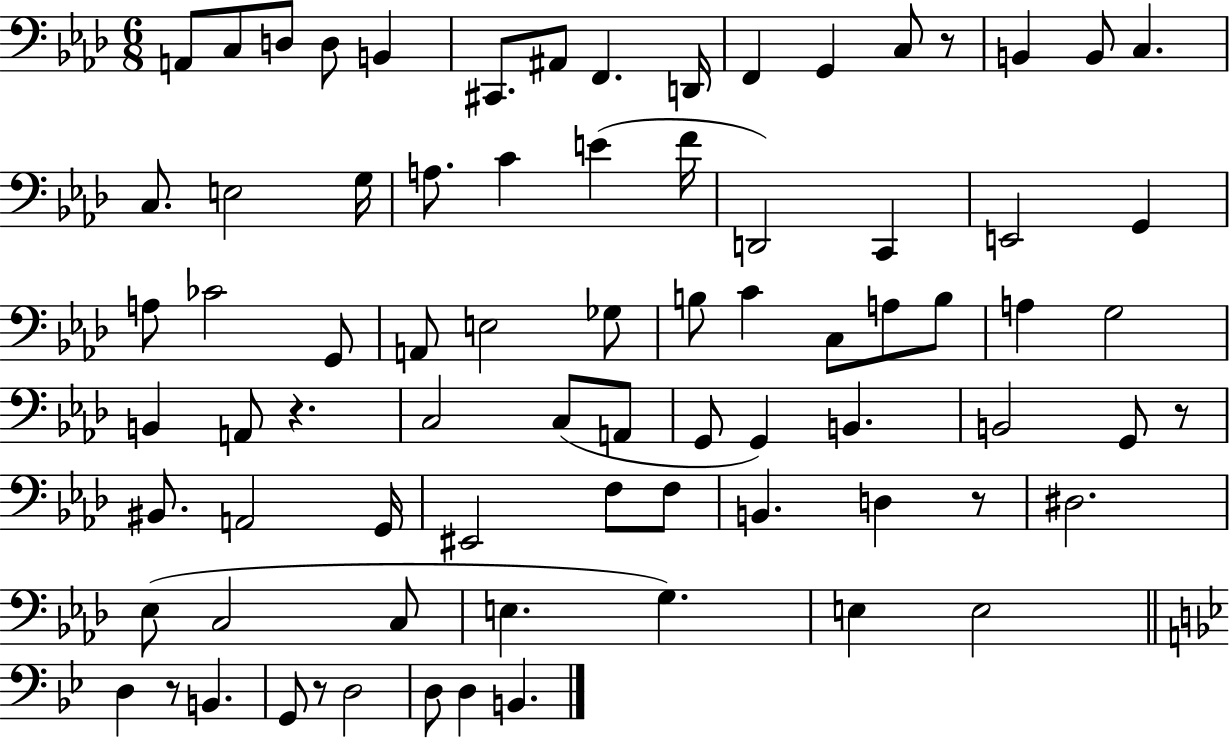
{
  \clef bass
  \numericTimeSignature
  \time 6/8
  \key aes \major
  a,8 c8 d8 d8 b,4 | cis,8. ais,8 f,4. d,16 | f,4 g,4 c8 r8 | b,4 b,8 c4. | \break c8. e2 g16 | a8. c'4 e'4( f'16 | d,2) c,4 | e,2 g,4 | \break a8 ces'2 g,8 | a,8 e2 ges8 | b8 c'4 c8 a8 b8 | a4 g2 | \break b,4 a,8 r4. | c2 c8( a,8 | g,8 g,4) b,4. | b,2 g,8 r8 | \break bis,8. a,2 g,16 | eis,2 f8 f8 | b,4. d4 r8 | dis2. | \break ees8( c2 c8 | e4. g4.) | e4 e2 | \bar "||" \break \key g \minor d4 r8 b,4. | g,8 r8 d2 | d8 d4 b,4. | \bar "|."
}